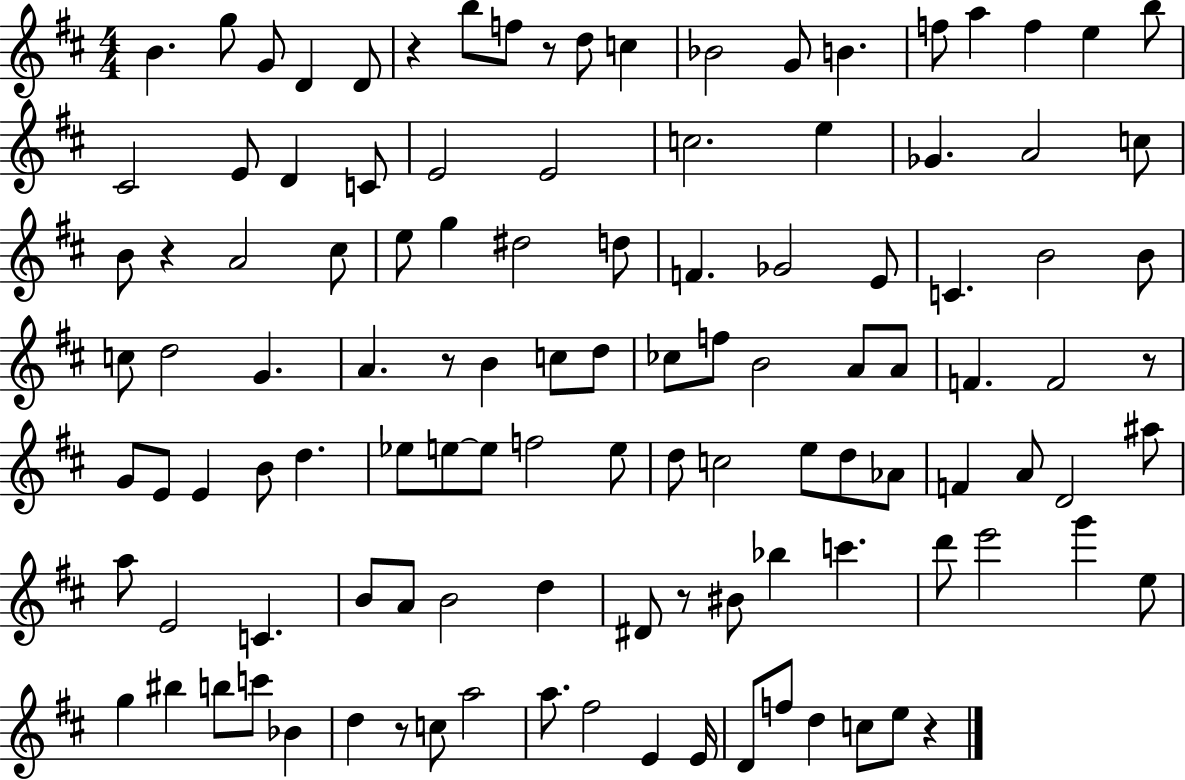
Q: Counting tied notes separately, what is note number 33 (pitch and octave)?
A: G5